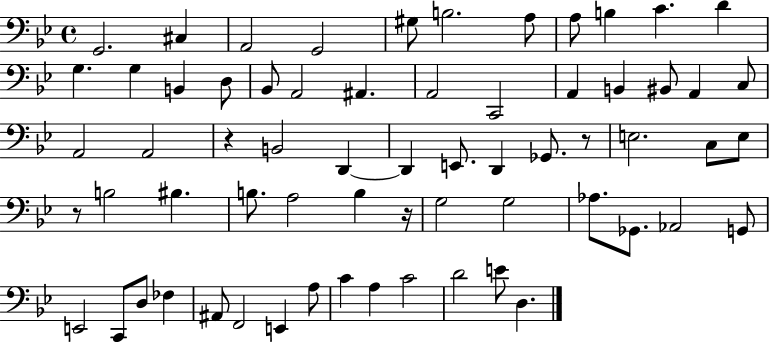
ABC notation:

X:1
T:
M:C
L:1/8
K:Bb clef=bass
G,,6 ^C,2 | A,,4 G,,4 | ^G, =B,6 A, | A, =B,2 C3 D2 |
G,3 G,2 =B,,2 D, | B,, A,,4 ^A,,3 | A,,4 C,,4 | A,,2 =B,,2 ^B,, A,,2 C, |
A,,4 A,,4 | z2 =B,,4 D,,2- | D,,2 =E,,3/2 D,,2 _G,,3/2 z | =E,6 C, =E, |
z =B,4 ^B,3 | =B,3/2 A,4 =B,2 z/2 | G,4 G,4 | _A,3/2 _G,,3/2 _A,,4 =G,, |
=E,,4 C,, D, _F,2 | ^A,, F,,4 =E,,2 =A, | C2 A,2 C4 | D4 =E D,3 |]